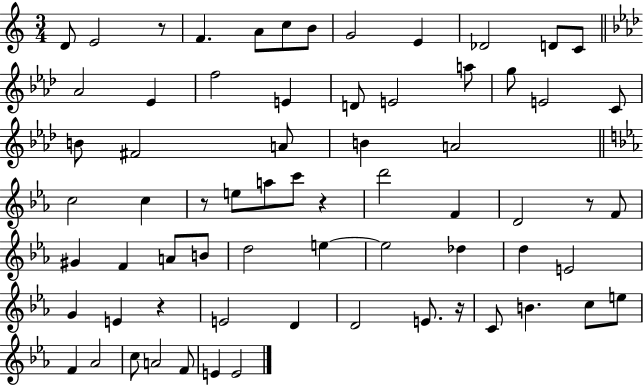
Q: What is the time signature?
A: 3/4